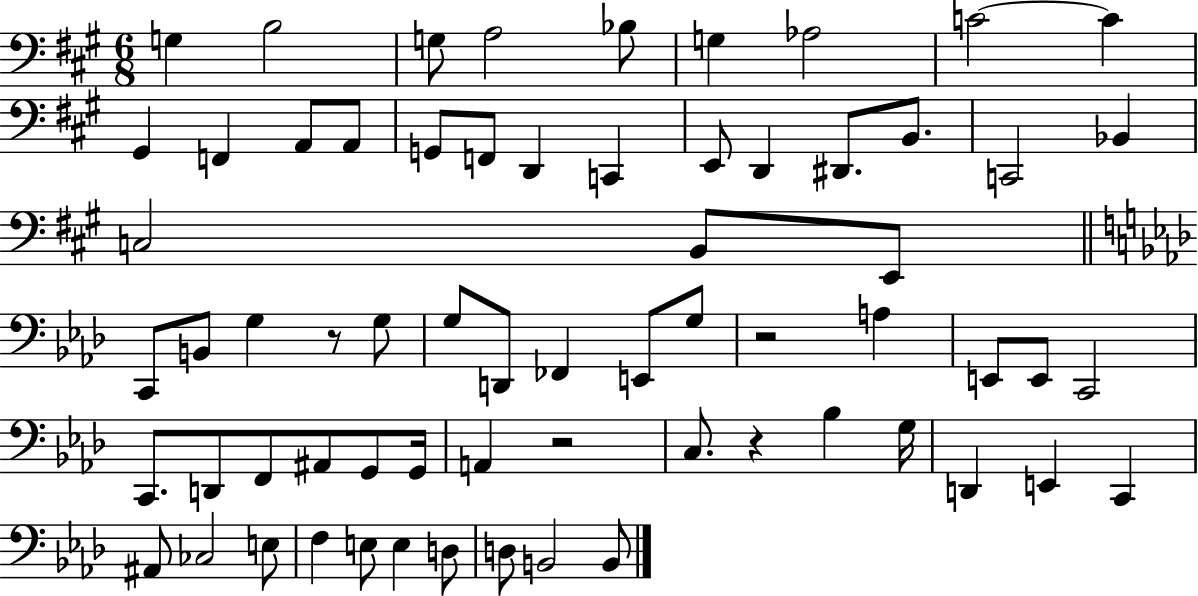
X:1
T:
M:6/8
L:1/8
K:A clef=bass
=G,2 B,4 | =G, A,4 _B, | =G,2 _A,4 | =C4- =C2 |
G,,2 =F,,2 A,, A,, | =G,, =F,, D,,2 =C,,2 | E,, D,,2 ^D,,3/2 B,,3/2 | =C,,4 _B,,2 |
=C,4 B,, E,, ||
K:Ab clef=bass
C,, =B,, G,2 z G, | G, =D,, _F,,2 =E,, G, | z4 =A,2 | =E,, =E,, C,,4 |
C,,3/2 =D,, F,, ^A,, G,, G,,/2 | =A,,2 z4 | C,3/2 z2 B,2 G,/2 | =D,,2 =E,,2 C,,2 |
^A,, _C,4 =E, | F,2 =E, =E,2 =D, | =D, =B,,4 =B,, |]